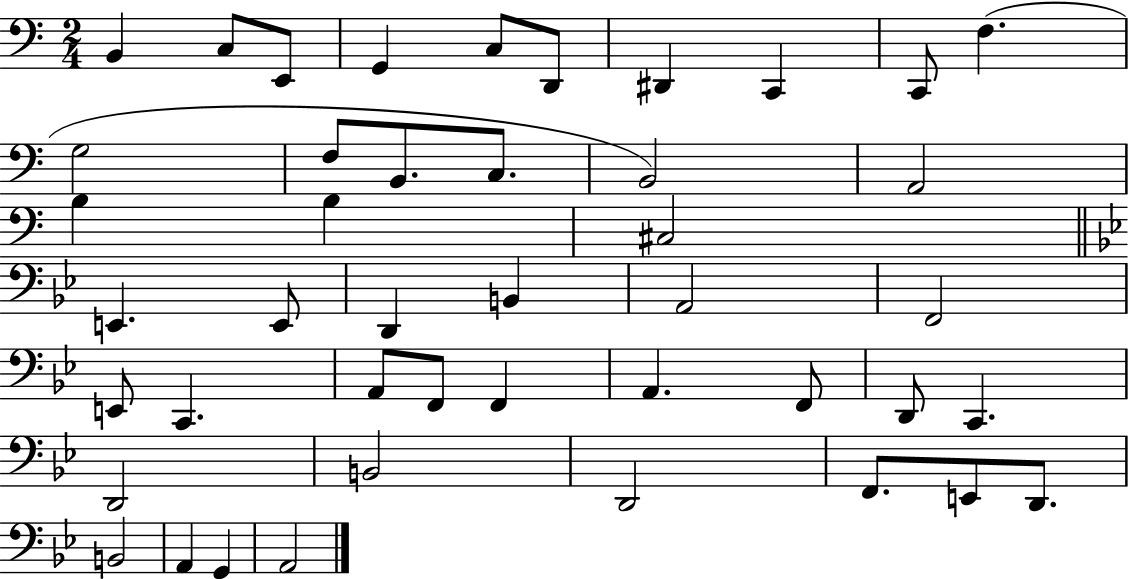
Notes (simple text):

B2/q C3/e E2/e G2/q C3/e D2/e D#2/q C2/q C2/e F3/q. G3/h F3/e B2/e. C3/e. B2/h A2/h B3/q B3/q C#3/h E2/q. E2/e D2/q B2/q A2/h F2/h E2/e C2/q. A2/e F2/e F2/q A2/q. F2/e D2/e C2/q. D2/h B2/h D2/h F2/e. E2/e D2/e. B2/h A2/q G2/q A2/h